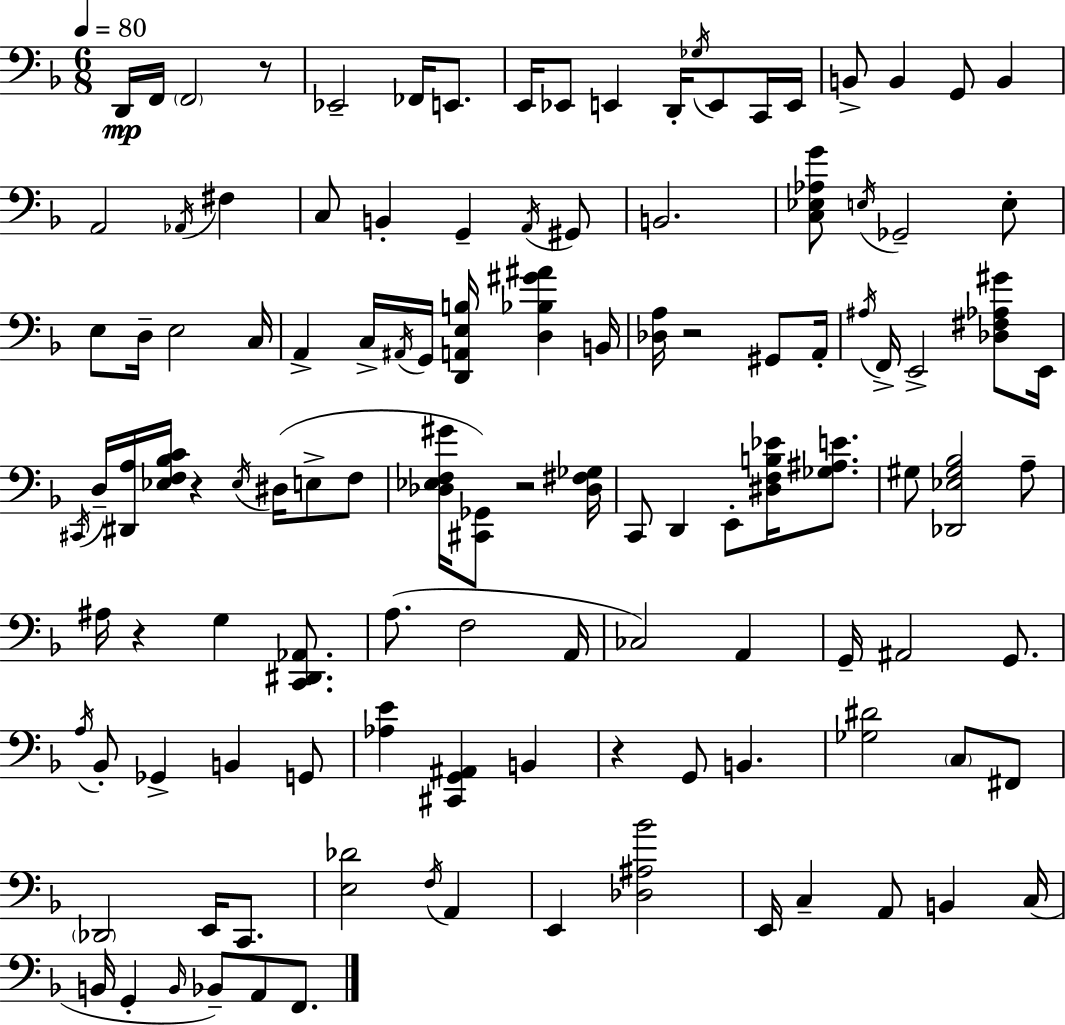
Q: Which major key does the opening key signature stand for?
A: F major